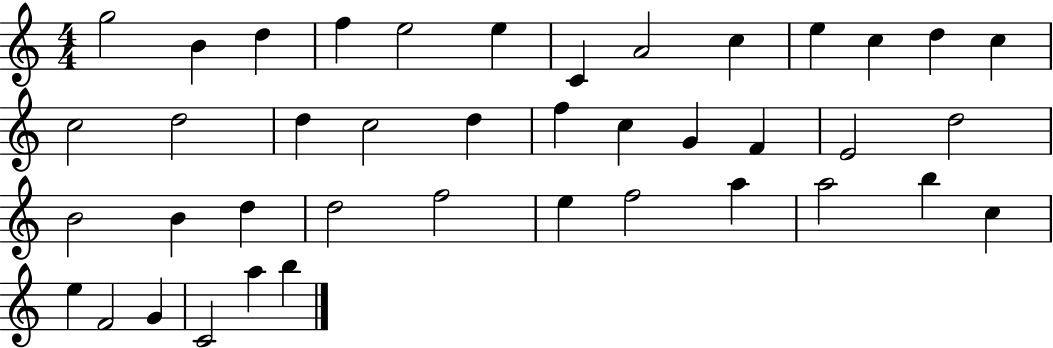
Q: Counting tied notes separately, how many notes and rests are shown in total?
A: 41